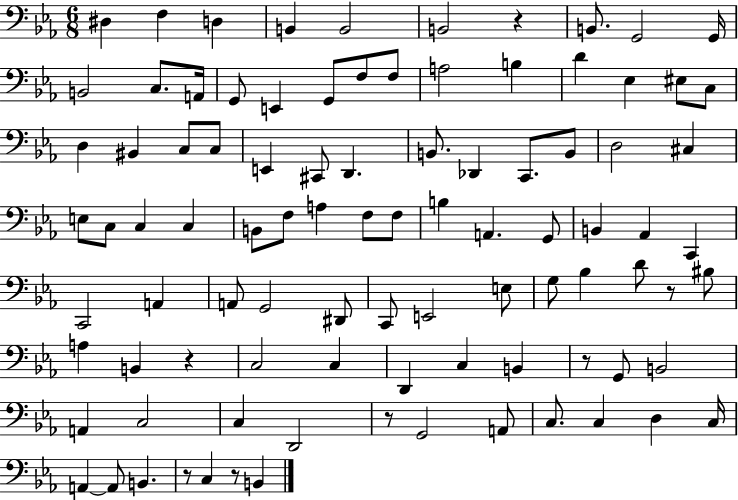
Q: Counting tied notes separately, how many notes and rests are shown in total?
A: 94